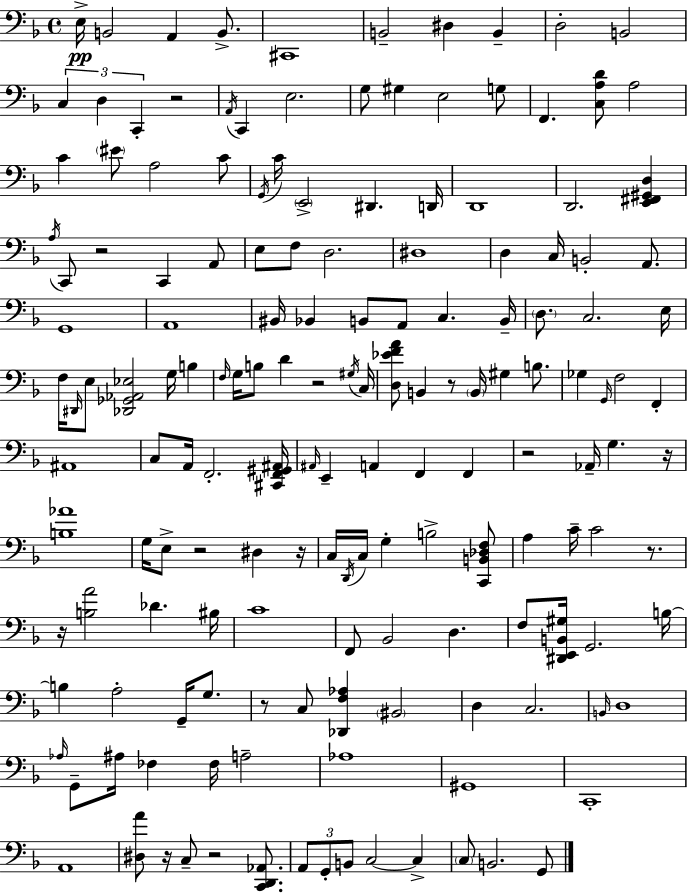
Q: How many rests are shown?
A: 13